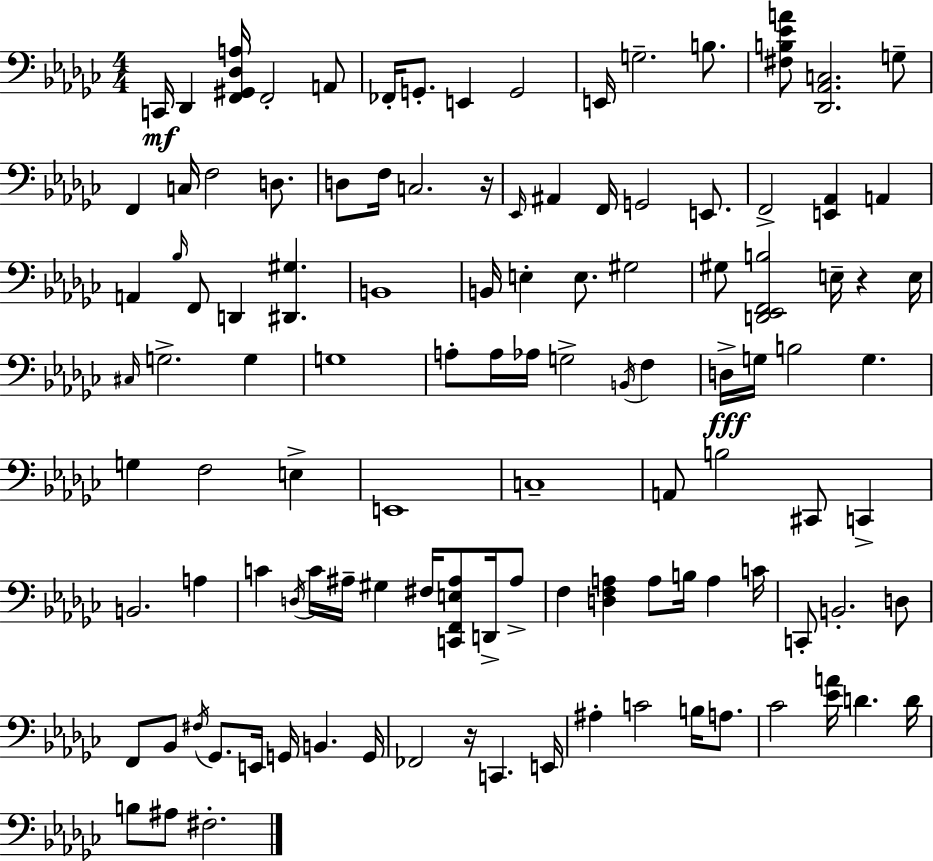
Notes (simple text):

C2/s Db2/q [F2,G#2,Db3,A3]/s F2/h A2/e Fb2/s G2/e. E2/q G2/h E2/s G3/h. B3/e. [F#3,B3,Eb4,A4]/e [Db2,Ab2,C3]/h. G3/e F2/q C3/s F3/h D3/e. D3/e F3/s C3/h. R/s {Eb2/s} A#2/q F2/s G2/h E2/e. F2/h [E2,Ab2]/q A2/q A2/q {Bb3/s} F2/e D2/q [D#2,G#3]/q. B2/w B2/s E3/q E3/e. G#3/h G#3/e [D2,Eb2,F2,B3]/h E3/s R/q E3/s {C#3/s} G3/h. G3/q G3/w A3/e A3/s Ab3/s G3/h {B2/s} F3/q D3/s G3/s B3/h G3/q. G3/q F3/h E3/q E2/w C3/w A2/e B3/h C#2/e C2/q B2/h. A3/q C4/q {D3/s} C4/s A#3/s G#3/q F#3/s [C2,F2,E3,A#3]/e D2/s A#3/e F3/q [D3,F3,A3]/q A3/e B3/s A3/q C4/s C2/e B2/h. D3/e F2/e Bb2/e {F#3/s} Gb2/e. E2/s G2/s B2/q. G2/s Fb2/h R/s C2/q. E2/s A#3/q C4/h B3/s A3/e. Cb4/h [Eb4,A4]/s D4/q. D4/s B3/e A#3/e F#3/h.